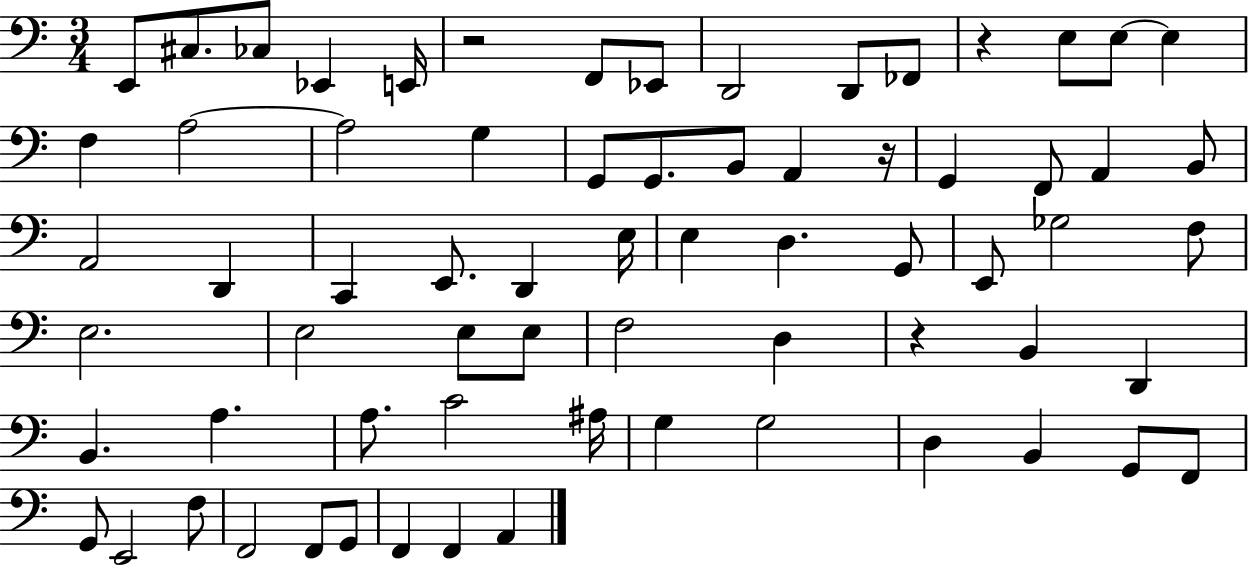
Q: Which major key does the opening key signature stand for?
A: C major